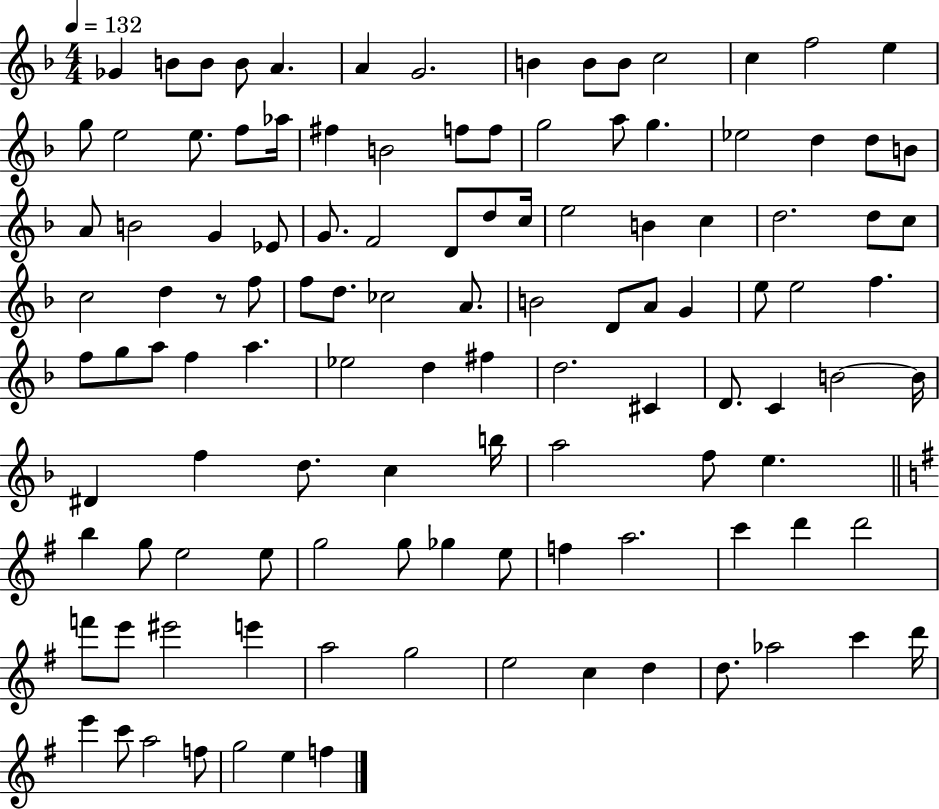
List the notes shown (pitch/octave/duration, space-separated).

Gb4/q B4/e B4/e B4/e A4/q. A4/q G4/h. B4/q B4/e B4/e C5/h C5/q F5/h E5/q G5/e E5/h E5/e. F5/e Ab5/s F#5/q B4/h F5/e F5/e G5/h A5/e G5/q. Eb5/h D5/q D5/e B4/e A4/e B4/h G4/q Eb4/e G4/e. F4/h D4/e D5/e C5/s E5/h B4/q C5/q D5/h. D5/e C5/e C5/h D5/q R/e F5/e F5/e D5/e. Cb5/h A4/e. B4/h D4/e A4/e G4/q E5/e E5/h F5/q. F5/e G5/e A5/e F5/q A5/q. Eb5/h D5/q F#5/q D5/h. C#4/q D4/e. C4/q B4/h B4/s D#4/q F5/q D5/e. C5/q B5/s A5/h F5/e E5/q. B5/q G5/e E5/h E5/e G5/h G5/e Gb5/q E5/e F5/q A5/h. C6/q D6/q D6/h F6/e E6/e E#6/h E6/q A5/h G5/h E5/h C5/q D5/q D5/e. Ab5/h C6/q D6/s E6/q C6/e A5/h F5/e G5/h E5/q F5/q